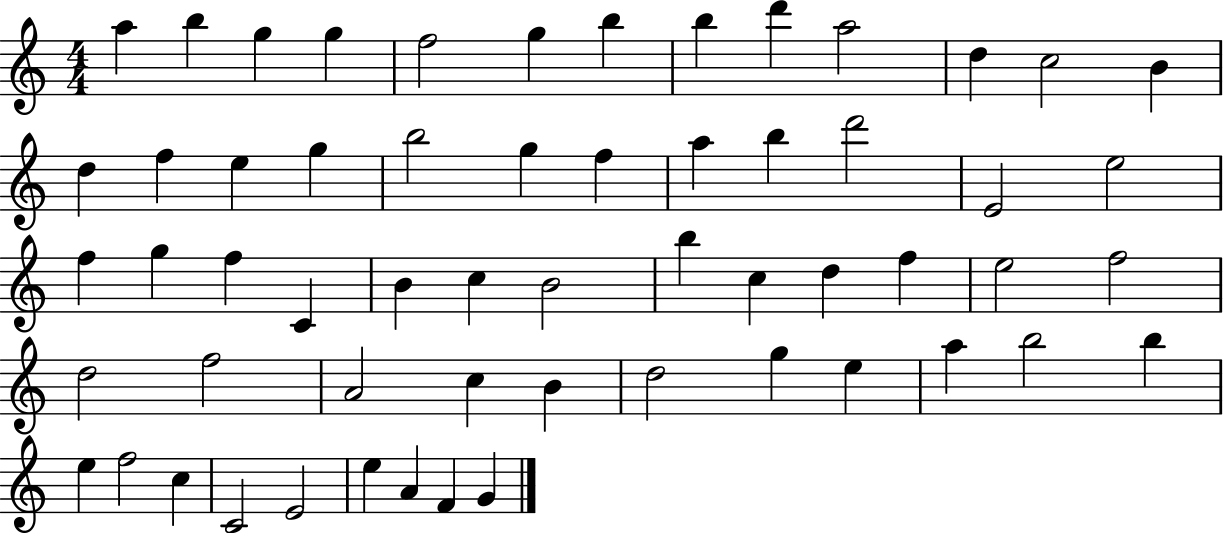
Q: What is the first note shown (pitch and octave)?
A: A5